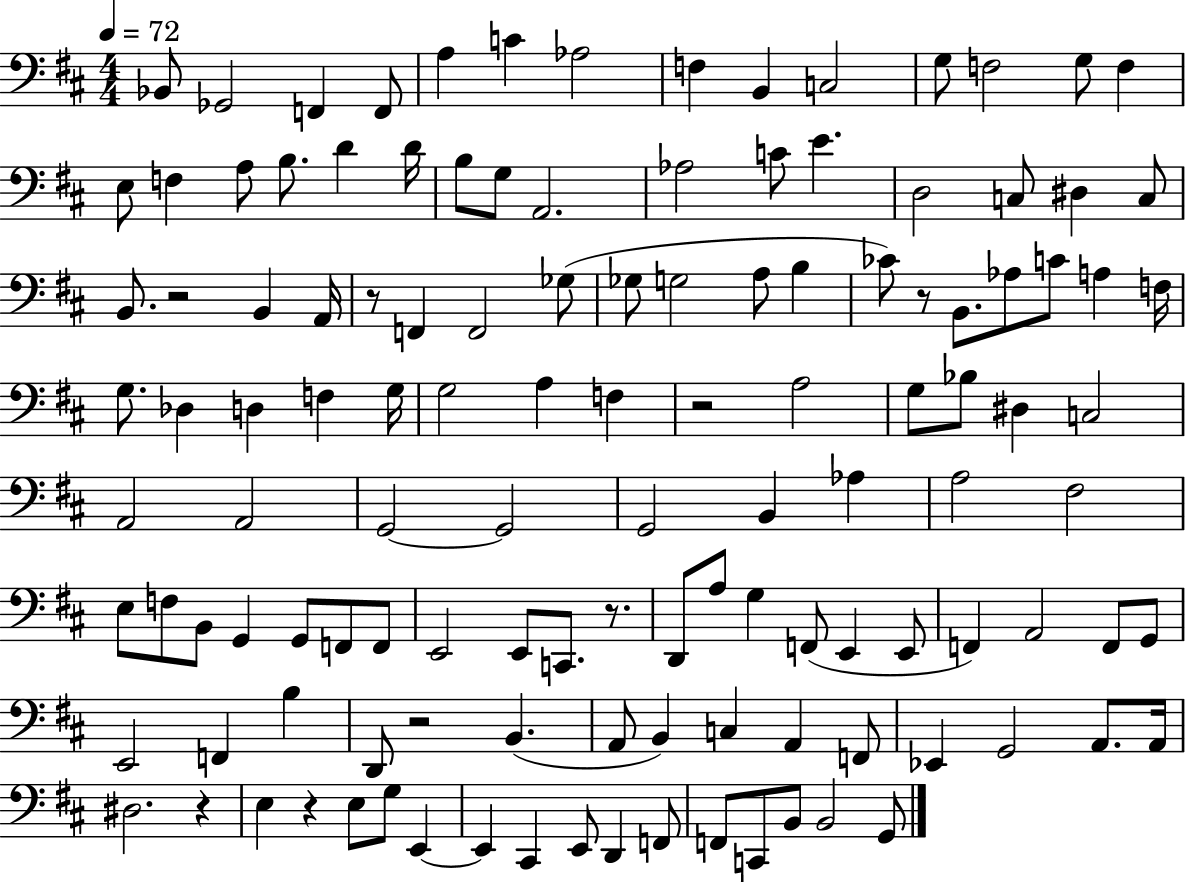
Bb2/e Gb2/h F2/q F2/e A3/q C4/q Ab3/h F3/q B2/q C3/h G3/e F3/h G3/e F3/q E3/e F3/q A3/e B3/e. D4/q D4/s B3/e G3/e A2/h. Ab3/h C4/e E4/q. D3/h C3/e D#3/q C3/e B2/e. R/h B2/q A2/s R/e F2/q F2/h Gb3/e Gb3/e G3/h A3/e B3/q Cb4/e R/e B2/e. Ab3/e C4/e A3/q F3/s G3/e. Db3/q D3/q F3/q G3/s G3/h A3/q F3/q R/h A3/h G3/e Bb3/e D#3/q C3/h A2/h A2/h G2/h G2/h G2/h B2/q Ab3/q A3/h F#3/h E3/e F3/e B2/e G2/q G2/e F2/e F2/e E2/h E2/e C2/e. R/e. D2/e A3/e G3/q F2/e E2/q E2/e F2/q A2/h F2/e G2/e E2/h F2/q B3/q D2/e R/h B2/q. A2/e B2/q C3/q A2/q F2/e Eb2/q G2/h A2/e. A2/s D#3/h. R/q E3/q R/q E3/e G3/e E2/q E2/q C#2/q E2/e D2/q F2/e F2/e C2/e B2/e B2/h G2/e